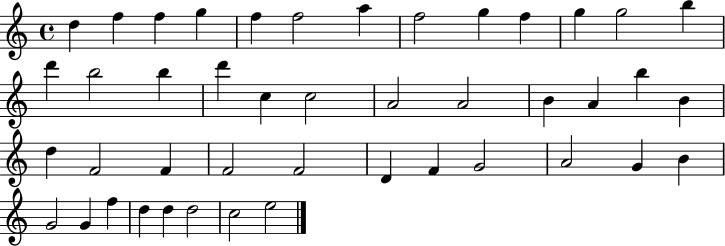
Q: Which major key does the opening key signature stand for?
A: C major